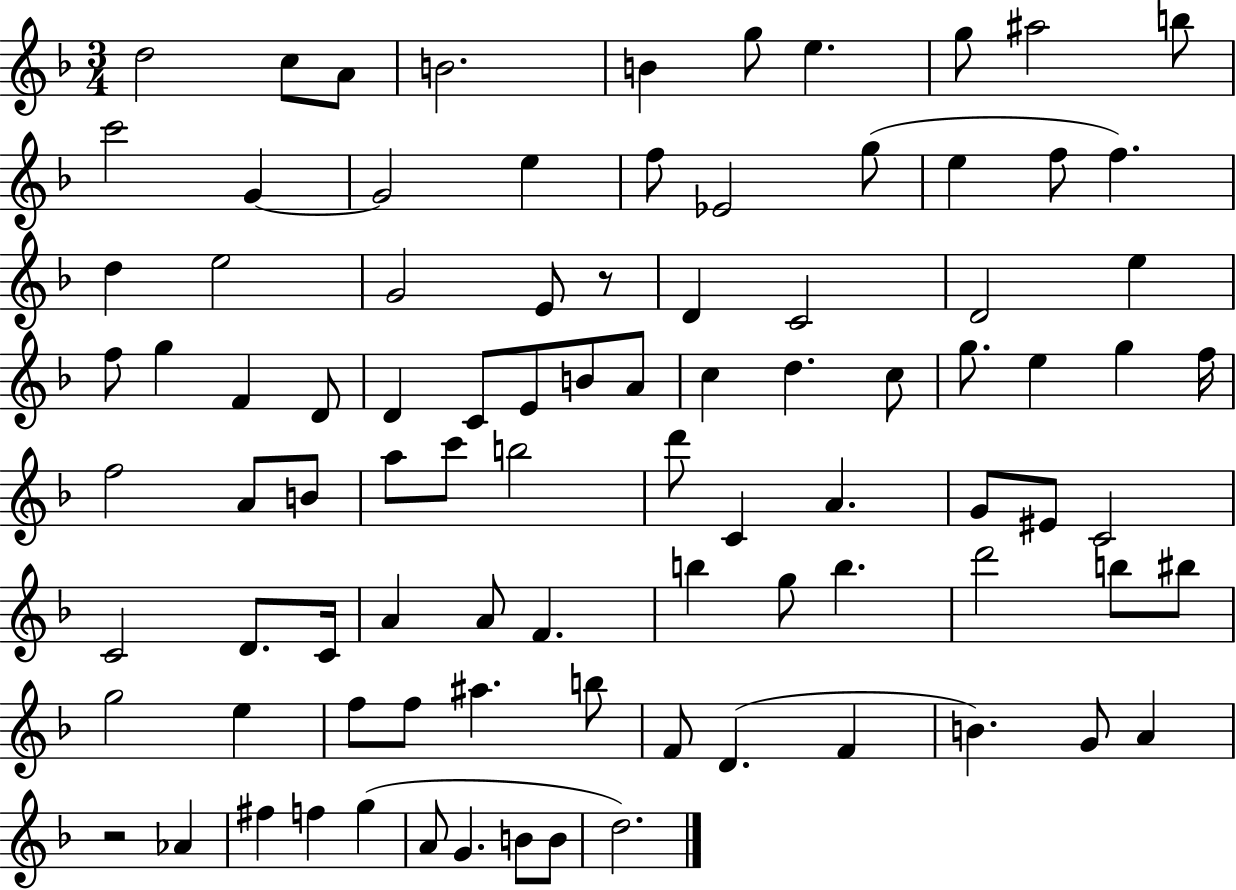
X:1
T:
M:3/4
L:1/8
K:F
d4 c A | =B6 | =B2 g e3 | g ^a4 =b |
c'4 G2- | G4 e2 | f _E4 (g | e2 f f3) |
d2 e4 | G4 E z | D2 C4 | D4 e2 |
f g2 F2 D | D2 C E =B A | c2 d3 c | g3/2 e2 g2 f/2 |
f4 A =B | a c' =b4 | d' C2 A3 | G ^E C4 |
C4 D3/2 C/2 | A2 A F3 | =b2 g =b3 | d'4 =b ^b |
g4 e2 | f f ^a3 =b | F (D3 F2 | =B3) G A2 |
z4 _A2 | ^f2 =f2 (g2 | A G3 =B =B | d6) |]